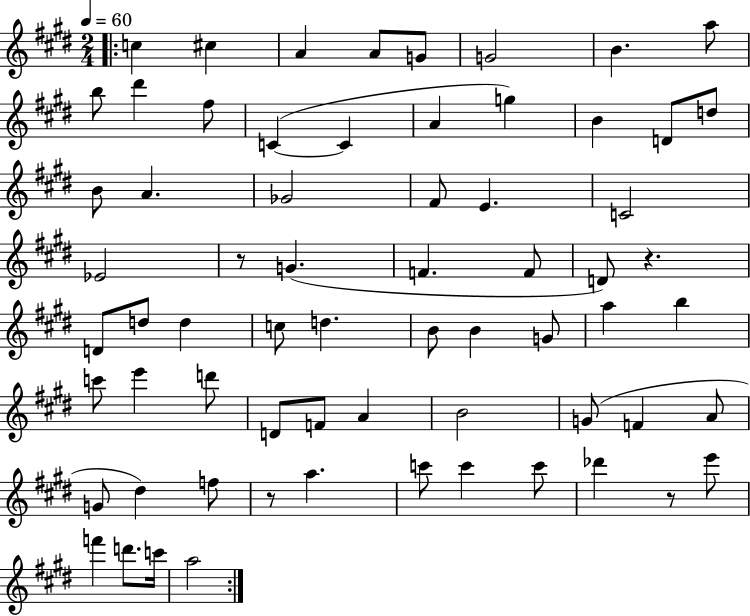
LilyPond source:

{
  \clef treble
  \numericTimeSignature
  \time 2/4
  \key e \major
  \tempo 4 = 60
  \repeat volta 2 { \bar ".|:" c''4 cis''4 | a'4 a'8 g'8 | g'2 | b'4. a''8 | \break b''8 dis'''4 fis''8 | c'4~( c'4 | a'4 g''4) | b'4 d'8 d''8 | \break b'8 a'4. | ges'2 | fis'8 e'4. | c'2 | \break ees'2 | r8 g'4.( | f'4. f'8 | d'8) r4. | \break d'8 d''8 d''4 | c''8 d''4. | b'8 b'4 g'8 | a''4 b''4 | \break c'''8 e'''4 d'''8 | d'8 f'8 a'4 | b'2 | g'8( f'4 a'8 | \break g'8 dis''4) f''8 | r8 a''4. | c'''8 c'''4 c'''8 | des'''4 r8 e'''8 | \break f'''4 d'''8. c'''16 | a''2 | }
}